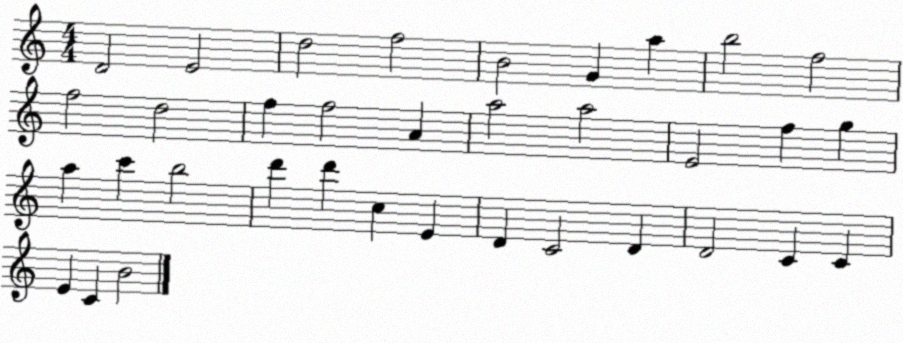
X:1
T:
M:4/4
L:1/8
K:C
D4 E4 | d4 f4 | B4 G2 a2 | b4 f4 |
f4 d4 | f2 f4 A2 | a4 a4 | E4 f2 g2 |
a2 c'2 b4 | d'2 d'2 c2 E2 | D2 C4 D2 | D4 C2 C2 |
E2 C2 B4 |]